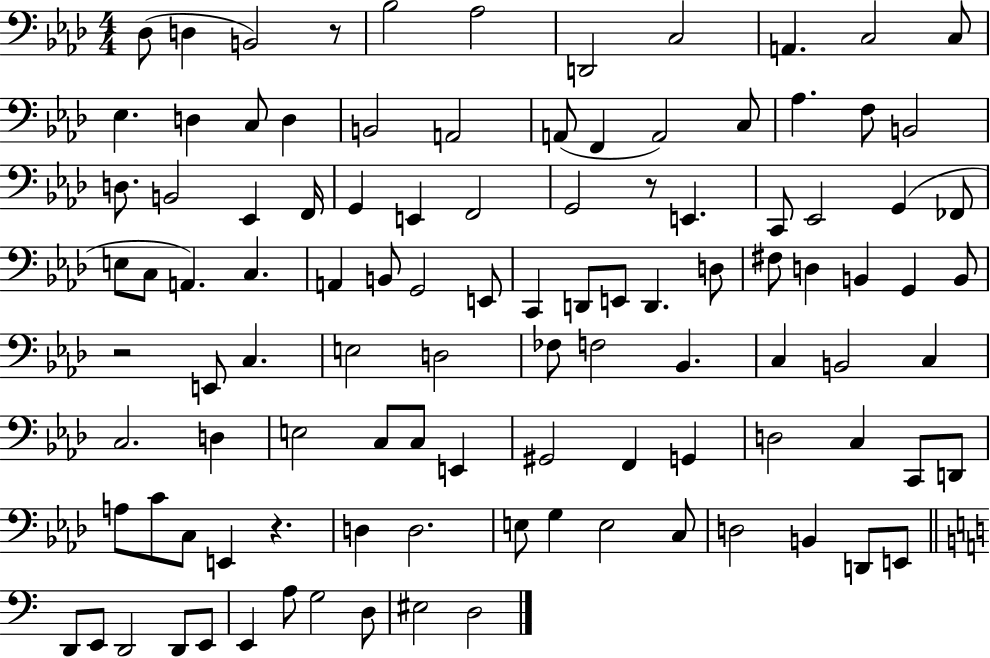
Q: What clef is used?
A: bass